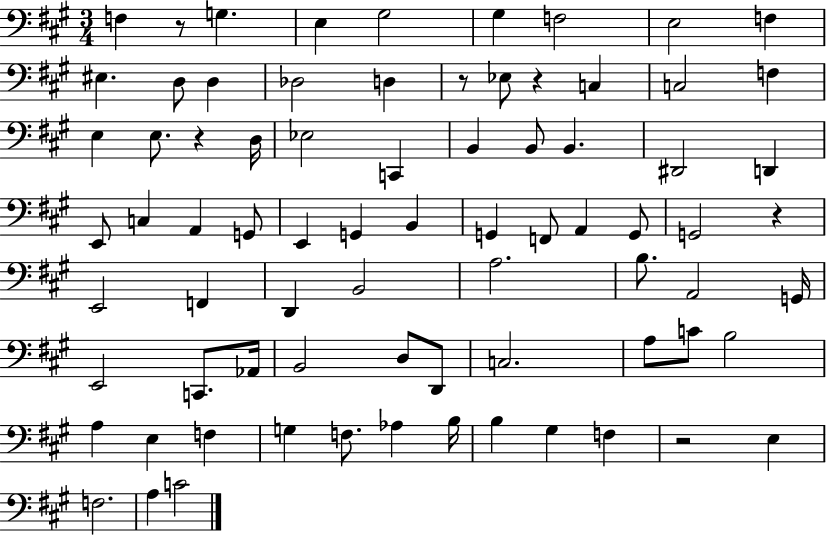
{
  \clef bass
  \numericTimeSignature
  \time 3/4
  \key a \major
  f4 r8 g4. | e4 gis2 | gis4 f2 | e2 f4 | \break eis4. d8 d4 | des2 d4 | r8 ees8 r4 c4 | c2 f4 | \break e4 e8. r4 d16 | ees2 c,4 | b,4 b,8 b,4. | dis,2 d,4 | \break e,8 c4 a,4 g,8 | e,4 g,4 b,4 | g,4 f,8 a,4 g,8 | g,2 r4 | \break e,2 f,4 | d,4 b,2 | a2. | b8. a,2 g,16 | \break e,2 c,8. aes,16 | b,2 d8 d,8 | c2. | a8 c'8 b2 | \break a4 e4 f4 | g4 f8. aes4 b16 | b4 gis4 f4 | r2 e4 | \break f2. | a4 c'2 | \bar "|."
}